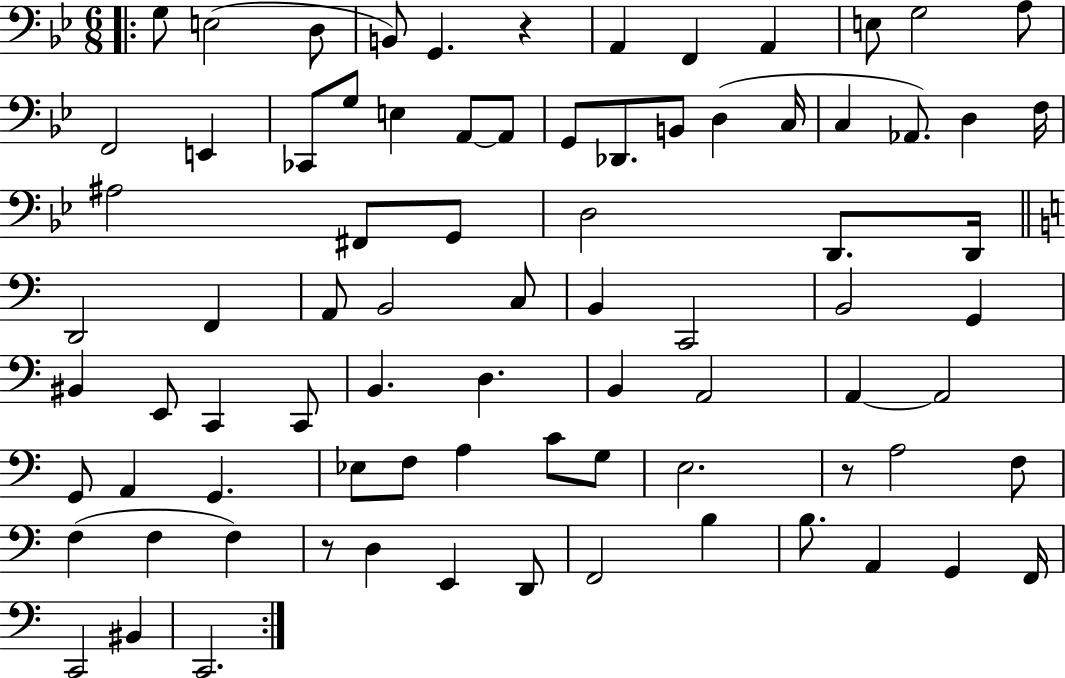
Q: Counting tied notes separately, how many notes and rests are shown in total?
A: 81